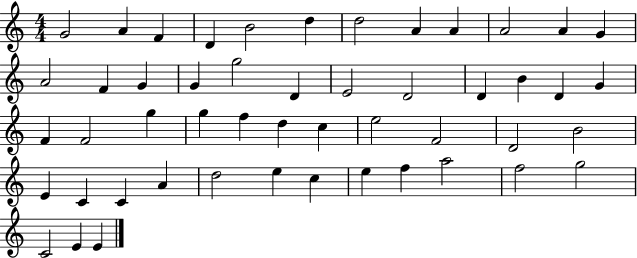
G4/h A4/q F4/q D4/q B4/h D5/q D5/h A4/q A4/q A4/h A4/q G4/q A4/h F4/q G4/q G4/q G5/h D4/q E4/h D4/h D4/q B4/q D4/q G4/q F4/q F4/h G5/q G5/q F5/q D5/q C5/q E5/h F4/h D4/h B4/h E4/q C4/q C4/q A4/q D5/h E5/q C5/q E5/q F5/q A5/h F5/h G5/h C4/h E4/q E4/q